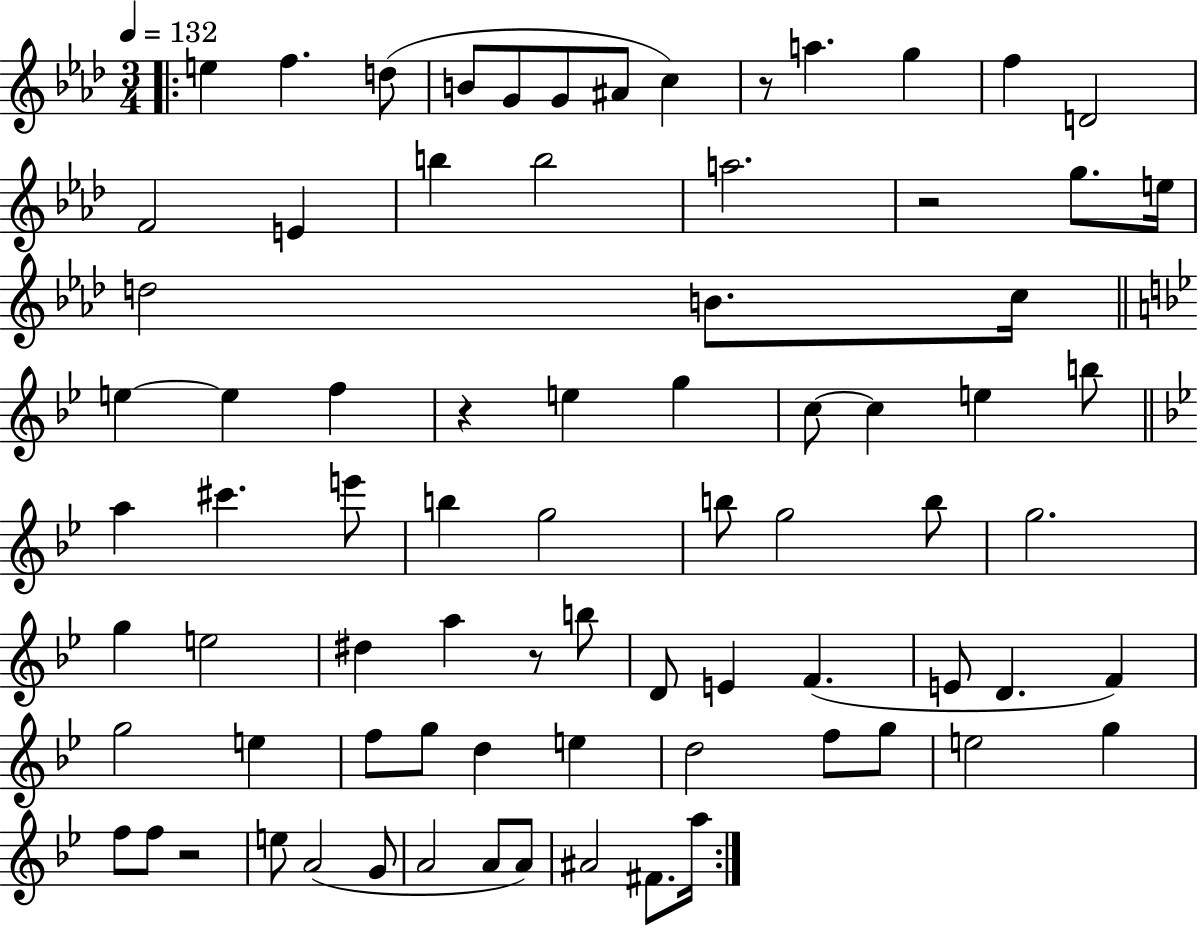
E5/q F5/q. D5/e B4/e G4/e G4/e A#4/e C5/q R/e A5/q. G5/q F5/q D4/h F4/h E4/q B5/q B5/h A5/h. R/h G5/e. E5/s D5/h B4/e. C5/s E5/q E5/q F5/q R/q E5/q G5/q C5/e C5/q E5/q B5/e A5/q C#6/q. E6/e B5/q G5/h B5/e G5/h B5/e G5/h. G5/q E5/h D#5/q A5/q R/e B5/e D4/e E4/q F4/q. E4/e D4/q. F4/q G5/h E5/q F5/e G5/e D5/q E5/q D5/h F5/e G5/e E5/h G5/q F5/e F5/e R/h E5/e A4/h G4/e A4/h A4/e A4/e A#4/h F#4/e. A5/s